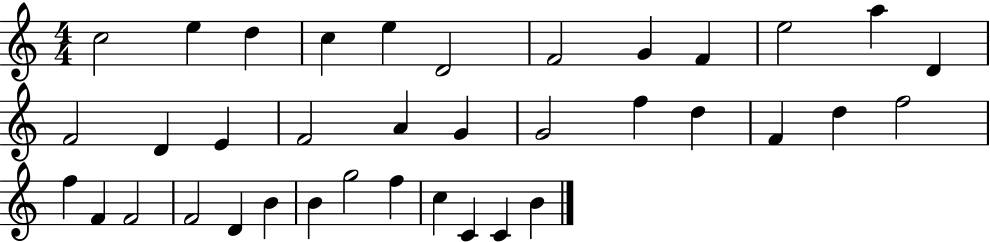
C5/h E5/q D5/q C5/q E5/q D4/h F4/h G4/q F4/q E5/h A5/q D4/q F4/h D4/q E4/q F4/h A4/q G4/q G4/h F5/q D5/q F4/q D5/q F5/h F5/q F4/q F4/h F4/h D4/q B4/q B4/q G5/h F5/q C5/q C4/q C4/q B4/q